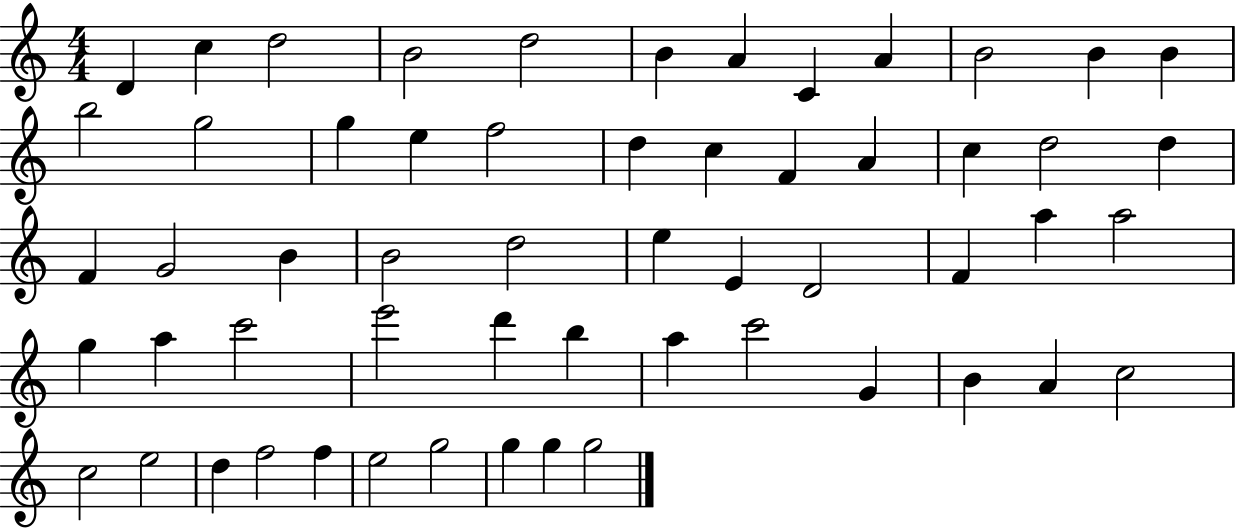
D4/q C5/q D5/h B4/h D5/h B4/q A4/q C4/q A4/q B4/h B4/q B4/q B5/h G5/h G5/q E5/q F5/h D5/q C5/q F4/q A4/q C5/q D5/h D5/q F4/q G4/h B4/q B4/h D5/h E5/q E4/q D4/h F4/q A5/q A5/h G5/q A5/q C6/h E6/h D6/q B5/q A5/q C6/h G4/q B4/q A4/q C5/h C5/h E5/h D5/q F5/h F5/q E5/h G5/h G5/q G5/q G5/h